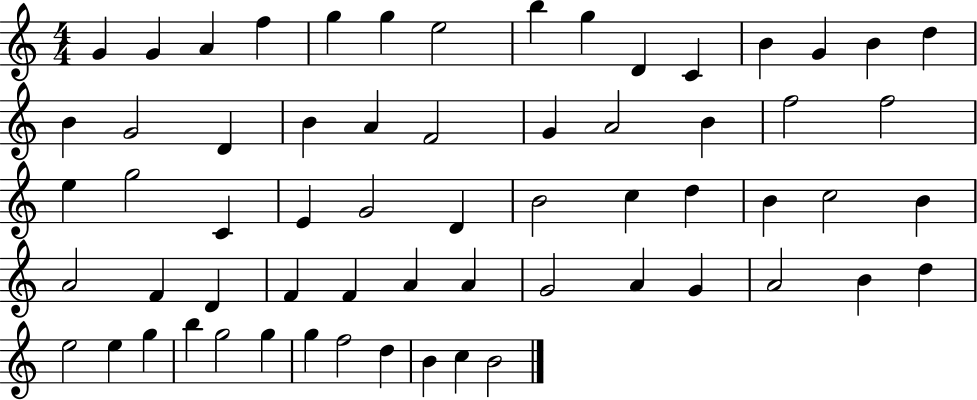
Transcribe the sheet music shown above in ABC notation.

X:1
T:
M:4/4
L:1/8
K:C
G2 G2 A2 f2 | g2 g2 e4 | b2 g2 D2 C2 | B2 G2 B2 d2 |
B2 G4 D2 | B2 A2 F4 | G2 A4 B2 | f4 f4 |
e2 g4 C2 | E2 G4 D2 | B4 c2 d2 | B2 c4 B2 |
A4 F2 D2 | F2 F2 A2 A2 | G4 A2 G2 | A4 B2 d2 |
e4 e2 g2 | b2 g4 g2 | g2 f4 d2 | B2 c2 B4 |]